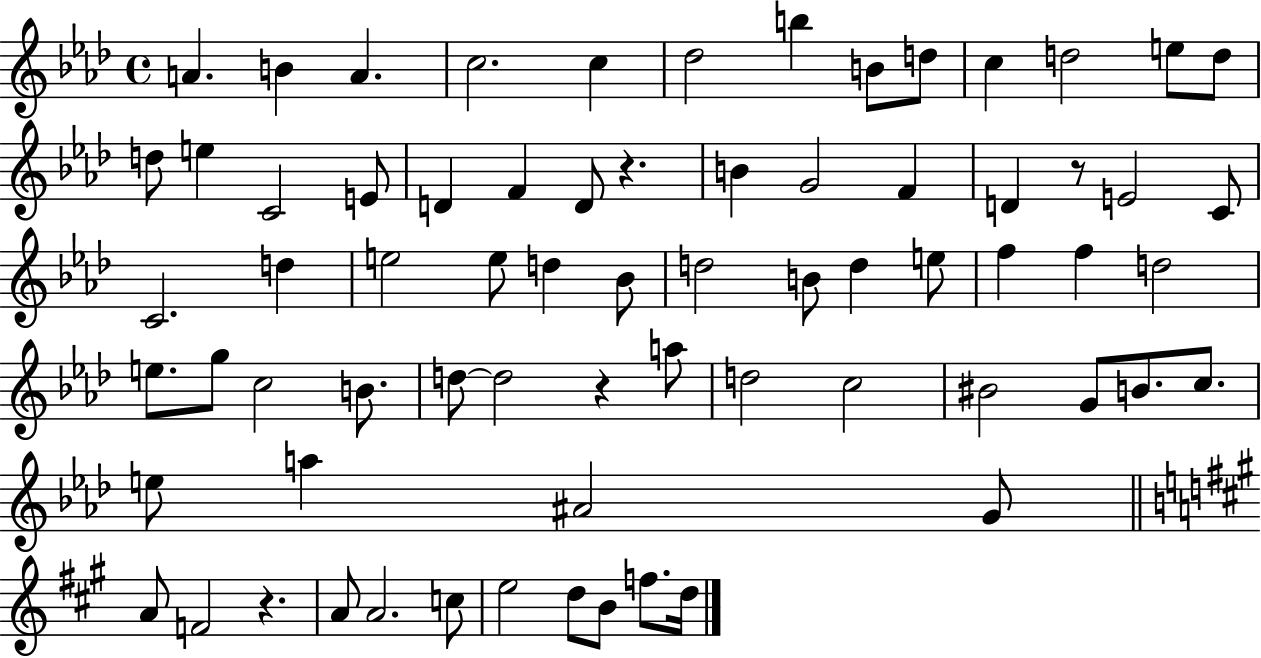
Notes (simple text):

A4/q. B4/q A4/q. C5/h. C5/q Db5/h B5/q B4/e D5/e C5/q D5/h E5/e D5/e D5/e E5/q C4/h E4/e D4/q F4/q D4/e R/q. B4/q G4/h F4/q D4/q R/e E4/h C4/e C4/h. D5/q E5/h E5/e D5/q Bb4/e D5/h B4/e D5/q E5/e F5/q F5/q D5/h E5/e. G5/e C5/h B4/e. D5/e D5/h R/q A5/e D5/h C5/h B#4/h G4/e B4/e. C5/e. E5/e A5/q A#4/h G4/e A4/e F4/h R/q. A4/e A4/h. C5/e E5/h D5/e B4/e F5/e. D5/s